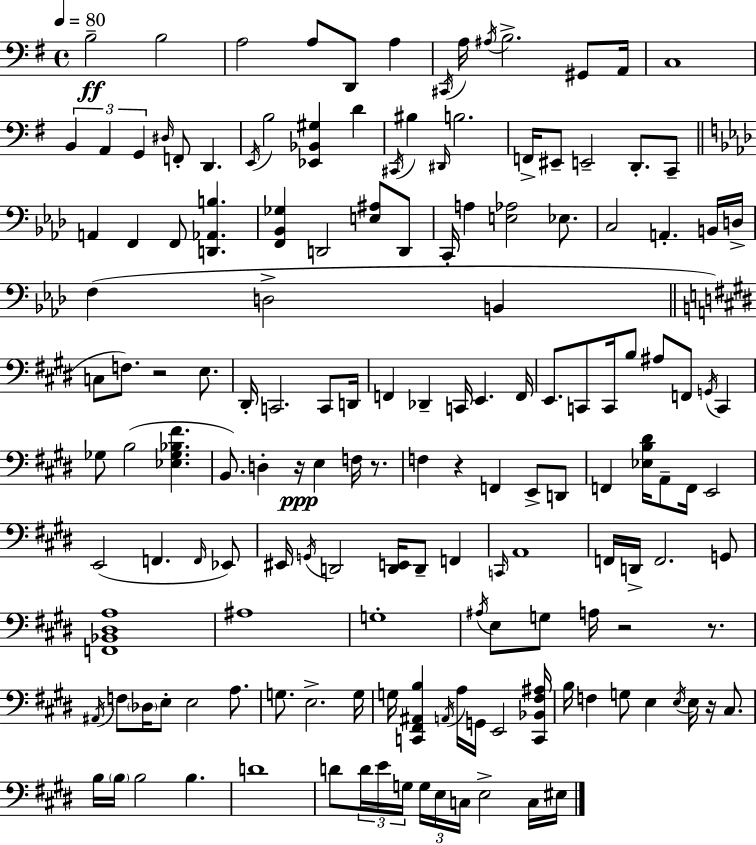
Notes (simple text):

B3/h B3/h A3/h A3/e D2/e A3/q {C#2/s} A3/s {A#3/s} B3/h. G#2/e A2/s C3/w 3(B2/q A2/q G2/q) {D#3/s} F2/e D2/q. {E2/s} B3/h [Eb2,Bb2,G#3]/q D4/q {C#2/s} B#3/q {D#2/s} B3/h. F2/s E#2/e E2/h D2/e. C2/e A2/q F2/q F2/e [D2,Ab2,B3]/q. [F2,Bb2,Gb3]/q D2/h [E3,A#3]/e D2/e C2/s A3/q [E3,Ab3]/h Eb3/e. C3/h A2/q. B2/s D3/s F3/q D3/h B2/q C3/e F3/e. R/h E3/e. D#2/s C2/h. C2/e D2/s F2/q Db2/q C2/s E2/q. F2/s E2/e. C2/e C2/s B3/e A#3/e F2/e {G2/s} C2/q Gb3/e B3/h [Eb3,Gb3,Bb3,F#4]/q. B2/e. D3/q R/s E3/q F3/s R/e. F3/q R/q F2/q E2/e D2/e F2/q [Eb3,B3,D#4]/s A2/e F2/s E2/h E2/h F2/q. {F2/s} Eb2/e E#2/s {G2/s} D2/h [D2,E2]/s D2/e F2/q {C2/s} A2/w F2/s D2/s F2/h. G2/e [F2,Bb2,D#3,A3]/w A#3/w G3/w {A#3/s} E3/e G3/e A3/s R/h R/e. {A#2/s} F3/e Db3/s E3/e E3/h A3/e. G3/e. E3/h. G3/s G3/s [C2,F#2,A#2,B3]/q {A2/s} A3/s G2/s E2/h [C2,Bb2,F#3,A#3]/s B3/s F3/q G3/e E3/q {E3/s} E3/s R/s C#3/e. B3/s B3/s B3/h B3/q. D4/w D4/e 3(D4/s E4/s G3/s) 3(G3/s E3/s C3/s) E3/h C3/s E#3/s